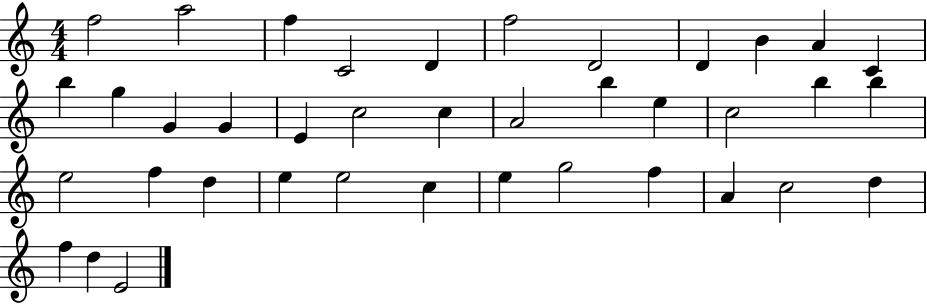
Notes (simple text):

F5/h A5/h F5/q C4/h D4/q F5/h D4/h D4/q B4/q A4/q C4/q B5/q G5/q G4/q G4/q E4/q C5/h C5/q A4/h B5/q E5/q C5/h B5/q B5/q E5/h F5/q D5/q E5/q E5/h C5/q E5/q G5/h F5/q A4/q C5/h D5/q F5/q D5/q E4/h